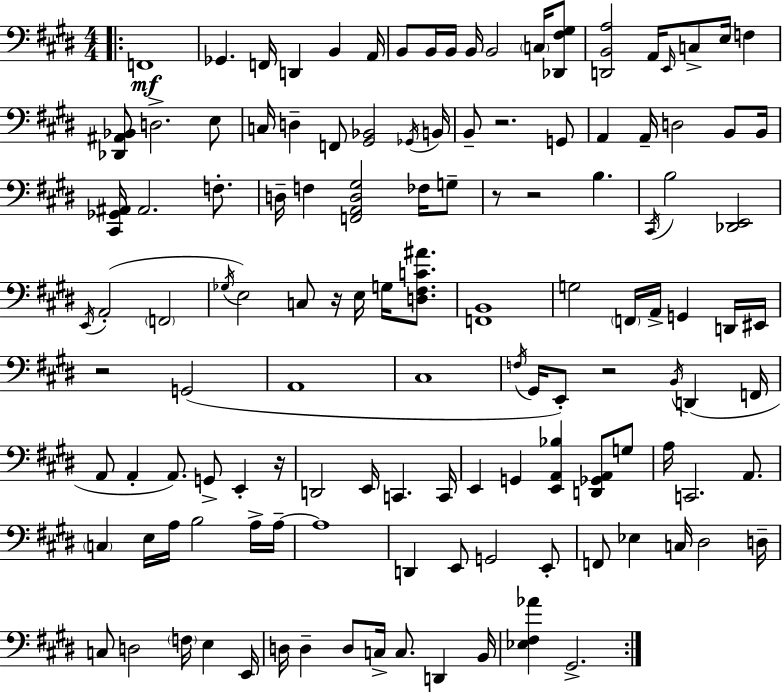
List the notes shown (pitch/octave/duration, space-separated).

F2/w Gb2/q. F2/s D2/q B2/q A2/s B2/e B2/s B2/s B2/s B2/h C3/s [Db2,F#3,G#3]/e [D2,B2,A3]/h A2/s {E2/s} C3/e E3/s F3/q [Db2,A#2,Bb2]/e D3/h. E3/e C3/s D3/q F2/e [G#2,Bb2]/h {Gb2/s} B2/s B2/e R/h. G2/e A2/q A2/s D3/h B2/e B2/s [C#2,Gb2,A#2]/s A#2/h. F3/e. D3/s F3/q [F2,A2,D3,G#3]/h Fb3/s G3/e R/e R/h B3/q. {C#2/s} B3/h [Db2,E2]/h {E2/s} A2/h F2/h {Gb3/s} E3/h C3/e R/s E3/s G3/s [D3,F#3,C4,A#4]/e. [F2,B2]/w G3/h F2/s A2/s G2/q D2/s E#2/s R/h G2/h A2/w C#3/w {F3/s} G#2/s E2/e R/h {B2/s} D2/q F2/s A2/e A2/q A2/e. G2/e E2/q R/s D2/h E2/s C2/q. C2/s E2/q G2/q [E2,A2,Bb3]/q [D2,Gb2,A2]/e G3/e A3/s C2/h. A2/e. C3/q E3/s A3/s B3/h A3/s A3/s A3/w D2/q E2/e G2/h E2/e F2/e Eb3/q C3/s D#3/h D3/s C3/e D3/h F3/s E3/q E2/s D3/s D3/q D3/e C3/s C3/e. D2/q B2/s [Eb3,F#3,Ab4]/q G#2/h.